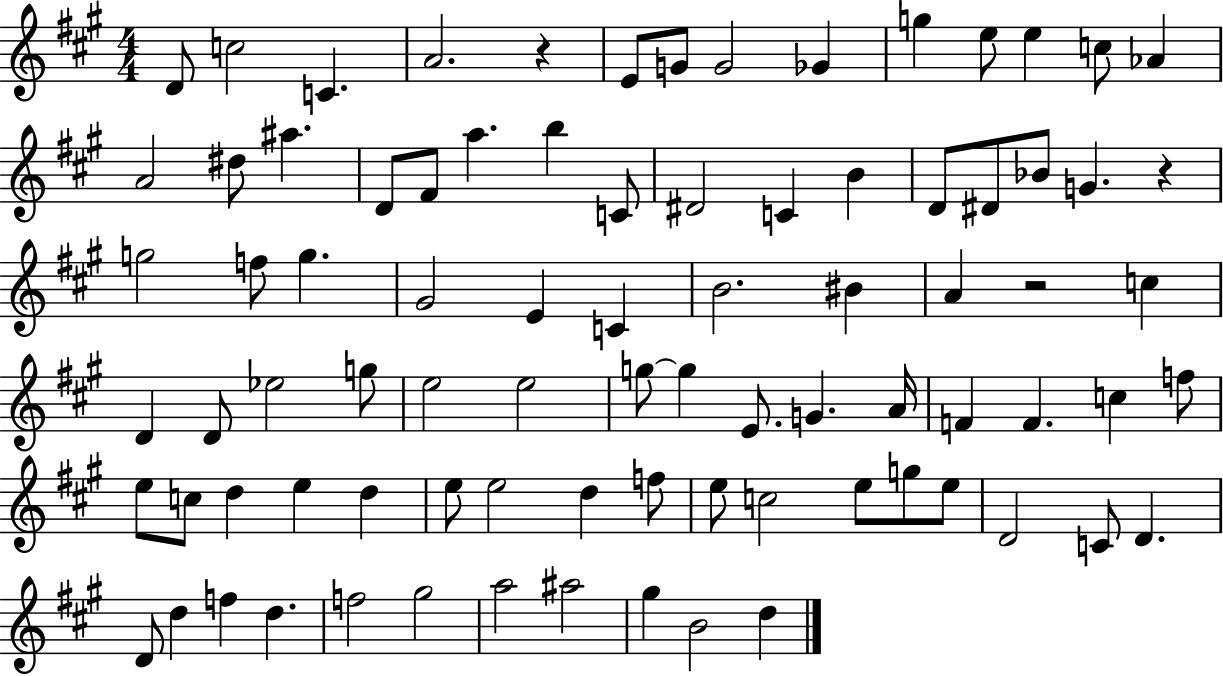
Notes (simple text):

D4/e C5/h C4/q. A4/h. R/q E4/e G4/e G4/h Gb4/q G5/q E5/e E5/q C5/e Ab4/q A4/h D#5/e A#5/q. D4/e F#4/e A5/q. B5/q C4/e D#4/h C4/q B4/q D4/e D#4/e Bb4/e G4/q. R/q G5/h F5/e G5/q. G#4/h E4/q C4/q B4/h. B#4/q A4/q R/h C5/q D4/q D4/e Eb5/h G5/e E5/h E5/h G5/e G5/q E4/e. G4/q. A4/s F4/q F4/q. C5/q F5/e E5/e C5/e D5/q E5/q D5/q E5/e E5/h D5/q F5/e E5/e C5/h E5/e G5/e E5/e D4/h C4/e D4/q. D4/e D5/q F5/q D5/q. F5/h G#5/h A5/h A#5/h G#5/q B4/h D5/q